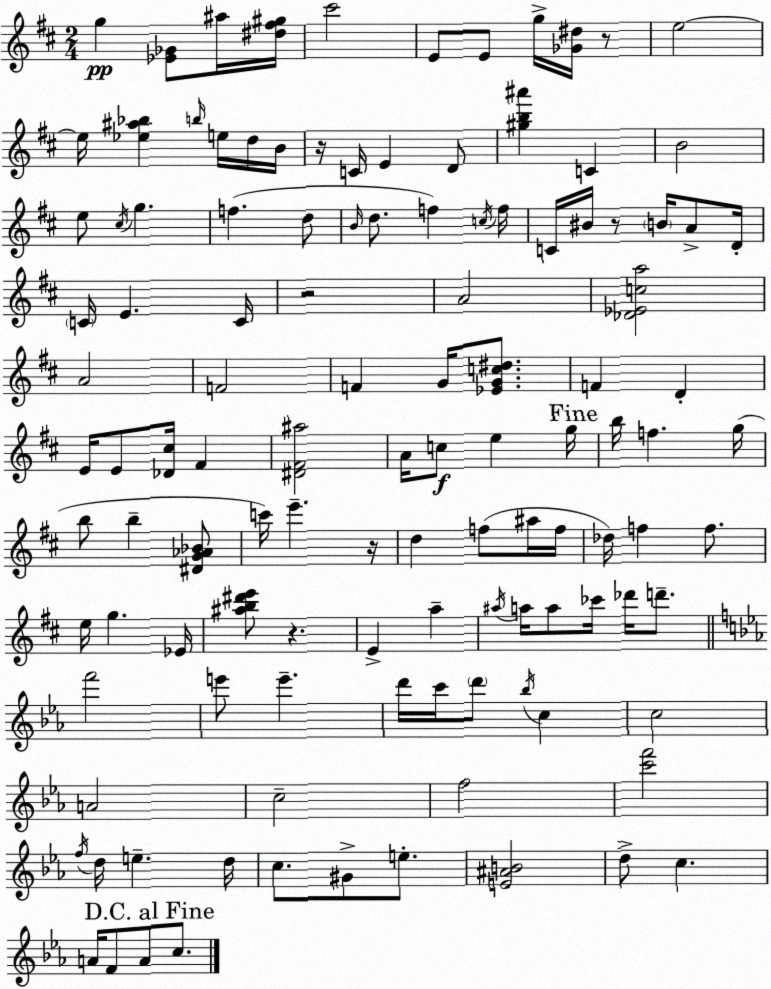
X:1
T:
M:2/4
L:1/8
K:D
!pp!g2 [_E_G] ^a/2 [^df^g]/2 | c'4 | E E !accent!g/2 [_G^d]/2 z | e4- |
e/2 [_e^a_b]2 {=b/2} =e/2 d/2 =B/2 | z/2 =C/2 E2 D | [^gb^a']2 =C2 | B4 |
e {/c/2} g3 | (=f3 d | {B/2} d3/2 =f2) {/=c/2} =f/2 | =C/2 ^B/2 z =B/2 !accent!A .D/2 |
=C/2 E3 =C/2 | z4 | A4 | [_D_E=ca]4 |
A4 | =F4 | =F2 G/2 [_EG=c^d]3/2 | =F2 .D2 |
E/2 E [_Dc]/2 F2 | [^DF^a]4 | A/2 !f!=c e2 g/2 "^Fine"| b/2 =f3 (g/2 |
b !tenuto!b2 [^DG_A_B] | =c'/2) !tenuto!e'3 z/2 | d2 (=f ^a/2 =f/2 | _d/2) =f2 =f3/2 |
e/2 g3 _E/2 | [^ab^d'e'] z3 | !accent!E2 !tenuto!a2 | {/^a/2} =a/2 =a _c'/2 _d'/2 !tenuto!=d'3/2 ||
K:Eb
f'4 | =e' !tenuto!=e'3 | d'/2 c'/2 d' {/b/2} c2 | c4 |
=A4 | !tenuto!c4 | f4 | [c'f']4 |
{/f/2} d/2 !tenuto!=e3 d/2 | c3/2 !accent!^G .=e3/2 | [=E^A=B]4 | !accent!d c3 |
=A/2 F =A c3/2 "^D.C. al Fine"|]